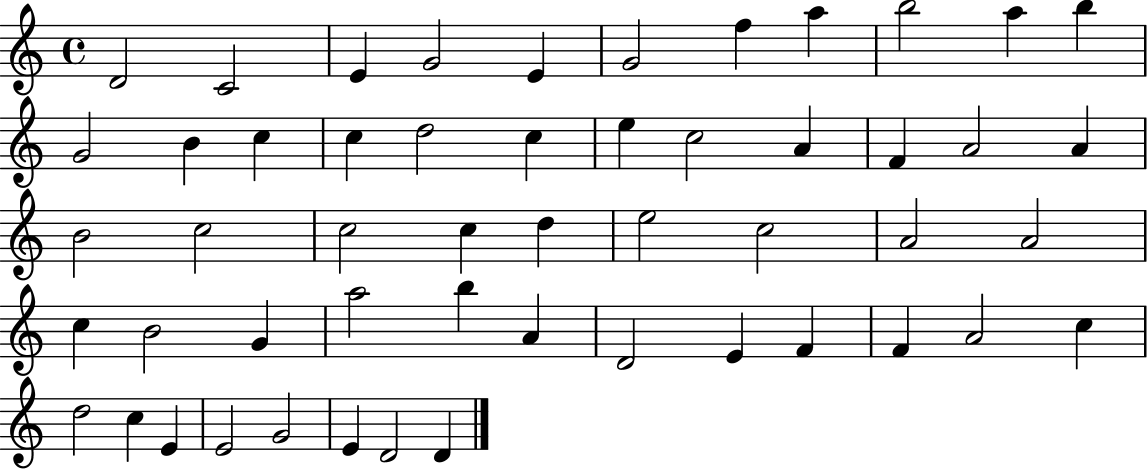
D4/h C4/h E4/q G4/h E4/q G4/h F5/q A5/q B5/h A5/q B5/q G4/h B4/q C5/q C5/q D5/h C5/q E5/q C5/h A4/q F4/q A4/h A4/q B4/h C5/h C5/h C5/q D5/q E5/h C5/h A4/h A4/h C5/q B4/h G4/q A5/h B5/q A4/q D4/h E4/q F4/q F4/q A4/h C5/q D5/h C5/q E4/q E4/h G4/h E4/q D4/h D4/q